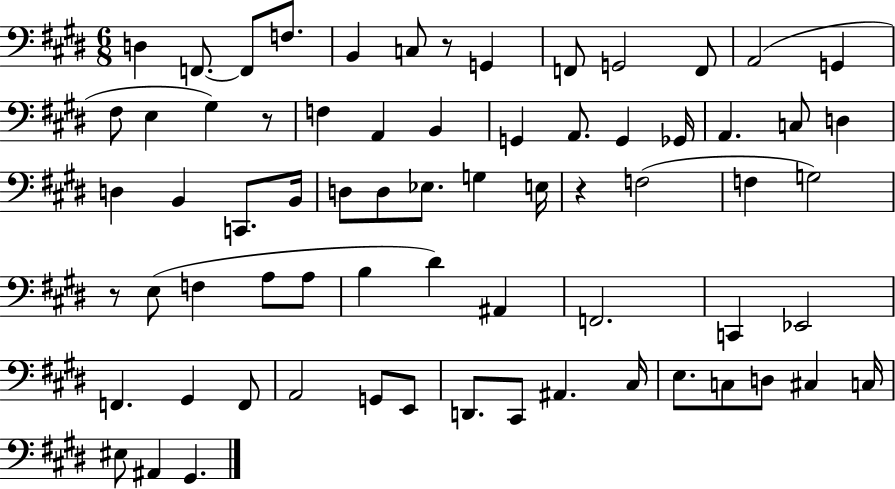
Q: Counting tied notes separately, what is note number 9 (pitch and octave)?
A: G2